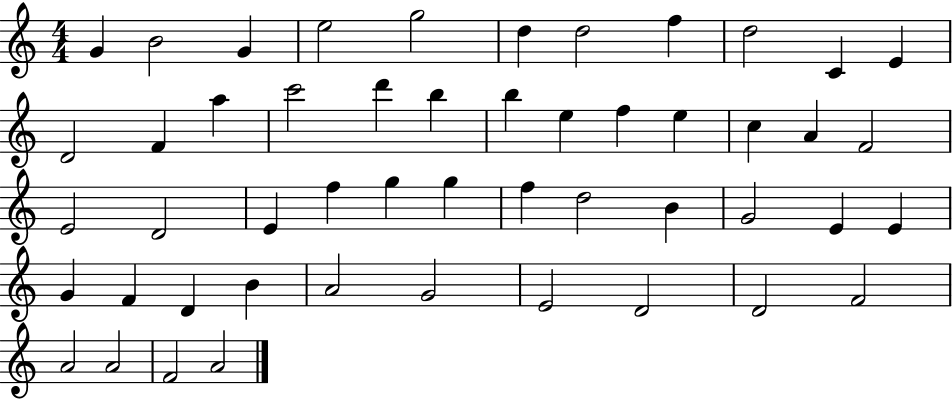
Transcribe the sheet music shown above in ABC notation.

X:1
T:
M:4/4
L:1/8
K:C
G2 B4 G2 | e4 g4 | d2 d4 f2 | d4 C2 E2 |
D4 F2 a2 | c'4 d'2 b2 | b2 e2 f2 e2 | c2 A2 F4 |
E4 D4 | E2 f2 g2 g2 | f2 d4 B2 | G4 E2 E2 |
G2 F2 D2 B2 | A4 G4 | E4 D4 | D4 F4 |
A4 A4 | F4 A4 |]